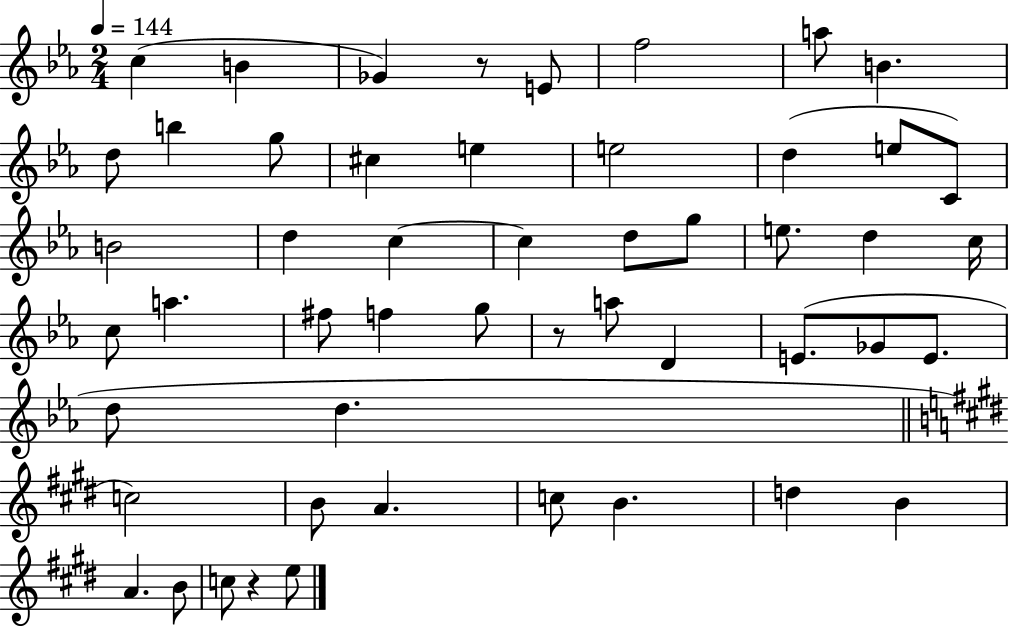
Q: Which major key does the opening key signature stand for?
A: Eb major